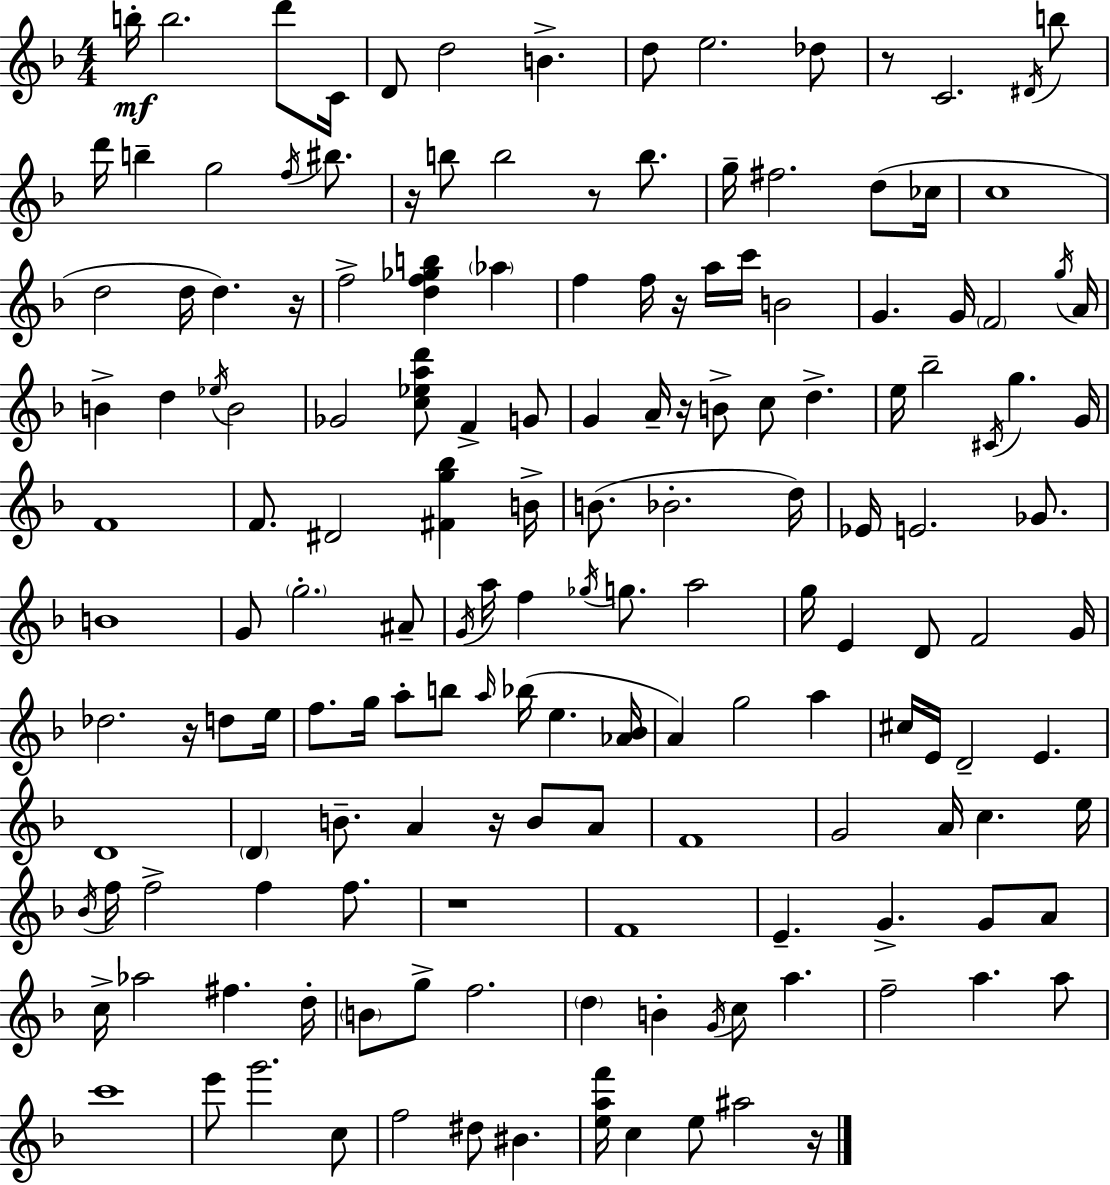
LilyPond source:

{
  \clef treble
  \numericTimeSignature
  \time 4/4
  \key d \minor
  b''16-.\mf b''2. d'''8 c'16 | d'8 d''2 b'4.-> | d''8 e''2. des''8 | r8 c'2. \acciaccatura { dis'16 } b''8 | \break d'''16 b''4-- g''2 \acciaccatura { f''16 } bis''8. | r16 b''8 b''2 r8 b''8. | g''16-- fis''2. d''8( ces''16 | c''1 | \break d''2 d''16 d''4.) r16 | f''2-> <d'' f'' ges'' b''>4 \parenthesize aes''4 | f''4 f''16 r16 a''16 c'''16 b'2 | g'4. g'16 \parenthesize f'2 \acciaccatura { g''16 } a'16 | \break b'4-> d''4 \acciaccatura { ees''16 } b'2 | ges'2 <c'' ees'' a'' d'''>8 f'4-> g'8 | g'4 a'16-- r16 b'8-> c''8 d''4.-> | e''16 bes''2-- \acciaccatura { cis'16 } g''4. g'16 | \break f'1 | f'8. dis'2 <fis' g'' bes''>4 b'16-> | b'8.( bes'2.-. d''16) | ees'16 e'2. ges'8. | \break b'1 | g'8 \parenthesize g''2.-. ais'8-- | \acciaccatura { g'16 } a''16 f''4 \acciaccatura { ges''16 } g''8. a''2 | g''16 e'4 d'8 f'2 g'16 | \break des''2. r16 d''8 e''16 | f''8. g''16 a''8-. b''8 \grace { a''16 }( bes''16 e''4. <aes' bes'>16 | a'4) g''2 a''4 | cis''16 e'16 d'2-- e'4. | \break d'1 | \parenthesize d'4 b'8.-- a'4 r16 b'8 a'8 | f'1 | g'2 a'16 c''4. e''16 | \break \acciaccatura { bes'16 } f''16 f''2-> f''4 f''8. | r1 | f'1 | e'4.-- g'4.-> g'8 a'8 | \break c''16-> aes''2 fis''4. d''16-. | \parenthesize b'8 g''8-> f''2. | \parenthesize d''4 b'4-. \acciaccatura { g'16 } c''8 a''4. | f''2-- a''4. a''8 | \break c'''1 | e'''8 g'''2. c''8 | f''2 dis''8 bis'4. | <e'' a'' f'''>16 c''4 e''8 ais''2 r16 | \break \bar "|."
}